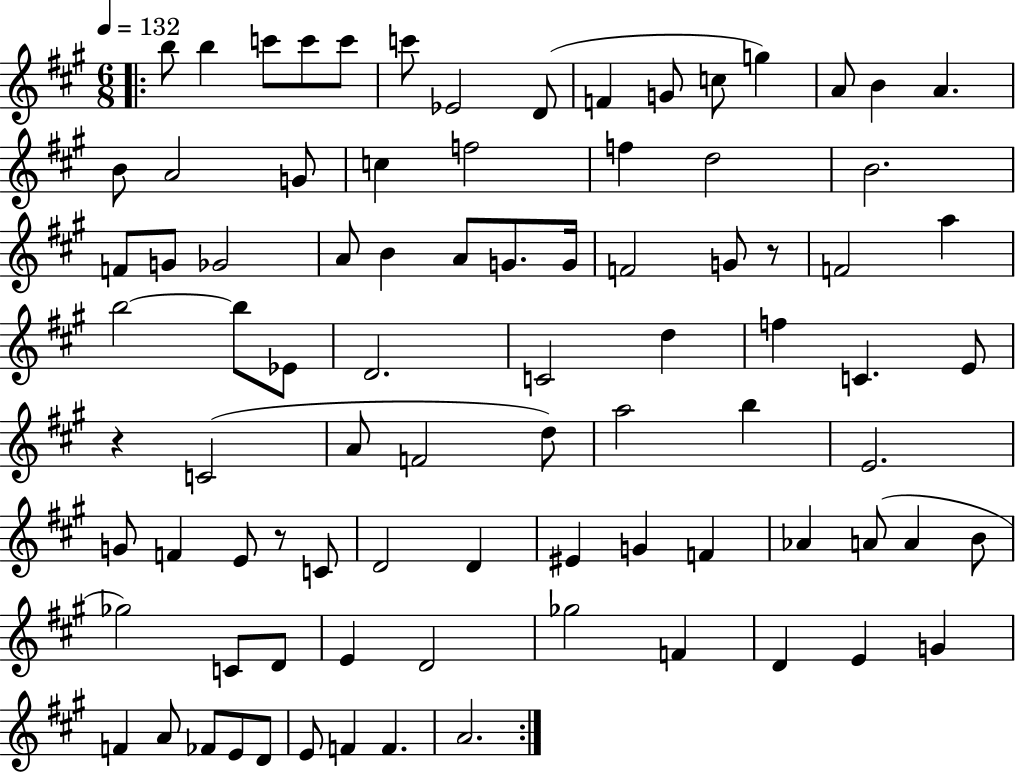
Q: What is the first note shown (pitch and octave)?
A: B5